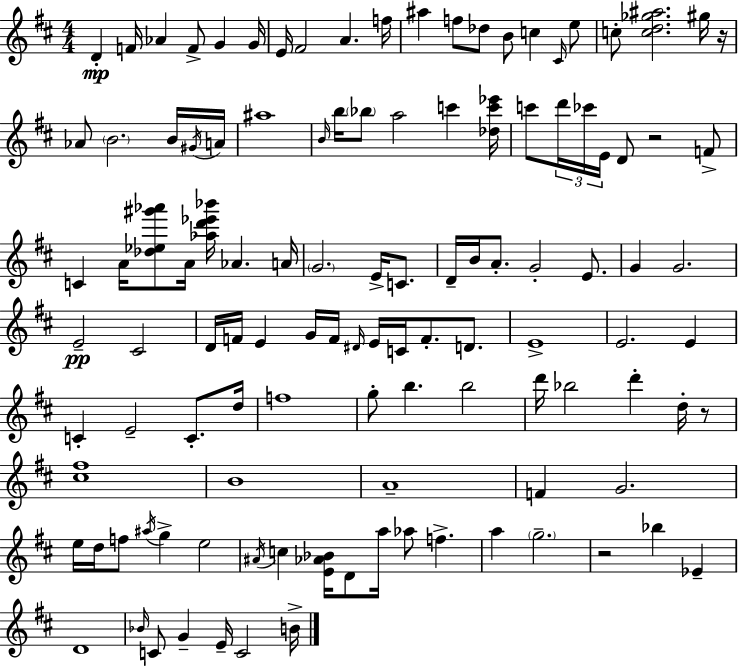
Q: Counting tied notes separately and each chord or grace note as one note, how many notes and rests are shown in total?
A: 115